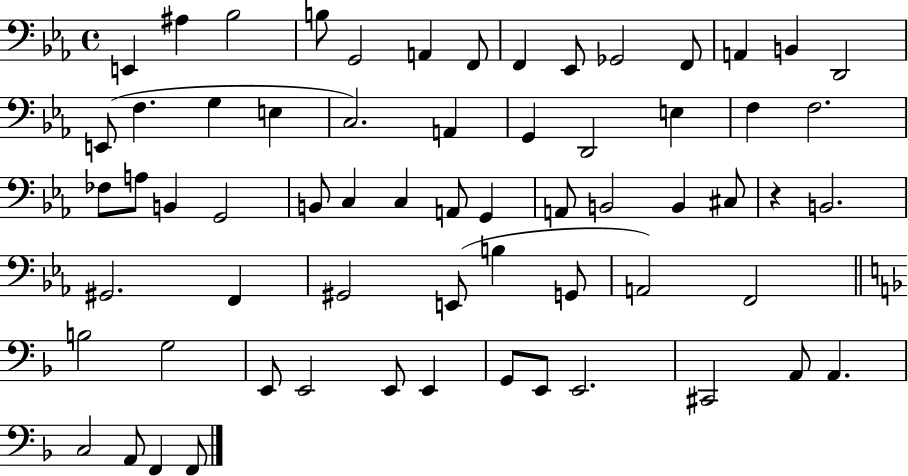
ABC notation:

X:1
T:
M:C
L:1/8
K:Eb clef=bass
=E,,2 ^A,2 B,4 | =B, G,,4 =A,,2 F,, | F,,2 E,, _G,,4 F,, | =A,,2 =B,,2 D,,4 |
(=E,, F,3 G,2 =E,2 | C,6) =A,,2 | G,,2 D,,4 =E,2 | F,2 F,6 |
_F, =A, =B,,2 G,,4 | =B,, C,2 C,2 =A,, G,,2 | =A,, =B,,4 =B,,2 ^C, | z2 =B,,6 |
^G,,6 F,,2 | ^G,,4 (=E,, =B,2 =G,, | =A,,4) F,,4 ||
K:F clef=bass
=B,4 G,4 | E,, E,,4 E,, E,,2 | G,, E,, E,,6 | ^C,,4 A,, A,,3 |
C,4 A,, F,,2 F,, |]